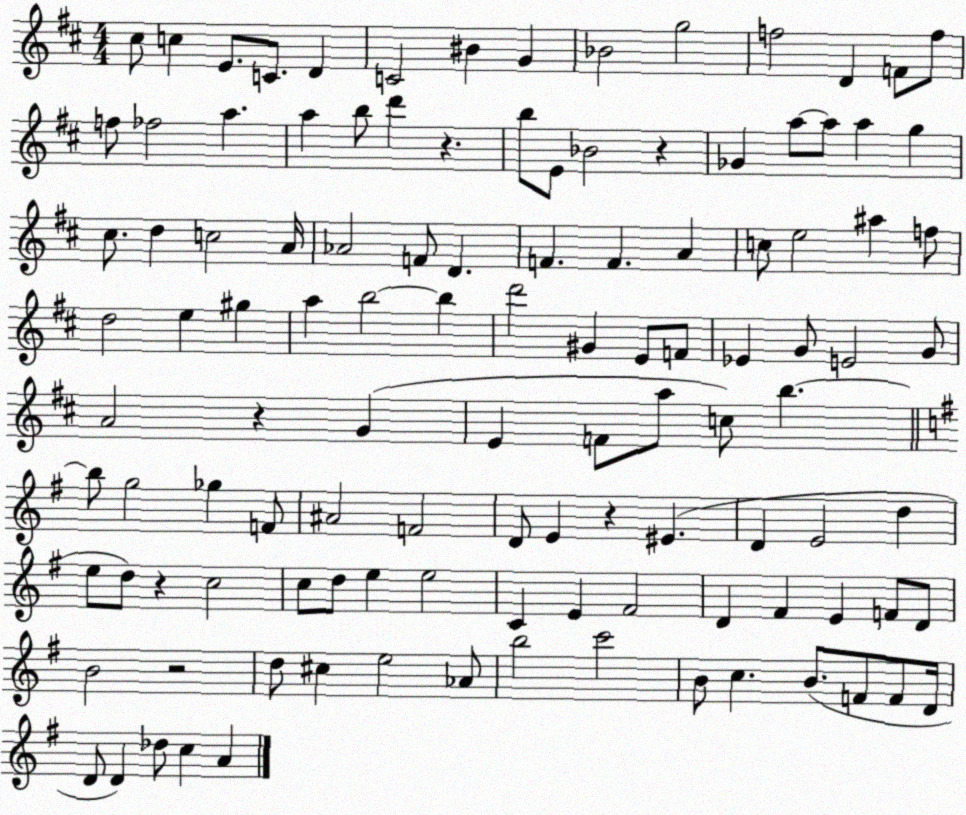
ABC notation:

X:1
T:
M:4/4
L:1/8
K:D
c =c2 E3/2 =C3/2 D2 | =C4 ^B2 G2 | _B4 g4 | =f4 D2 =F =f |
=f _f4 a3 | a2 b d'2 z3 | b E _B4 z2 | _G2 a- a a2 =g2 |
c3/2 d2 =c4 A/2 | _A4 =F D3 | =F3 =F3 A2 | =c e4 ^a2 =f |
d4 e2 ^g2 | a2 b4- b2 | d'4 ^G2 E =F | _E2 G =E4 G |
A4 z2 (G2 | E2 =F a =c) b3- ||
K:G
b g4 _g2 =F | ^A4 =F4 | D E2 z2 (^E3 | D2 E4 d2 |
e d) z2 c4 | c d e2 e4 | C2 E2 F4 | D2 F2 E2 =F D |
B4 z4 | d ^c2 e4 _A | b4 c'4 | B c3 (B3/2 =F =F D/2 |
D D2) _d c2 A2 |]